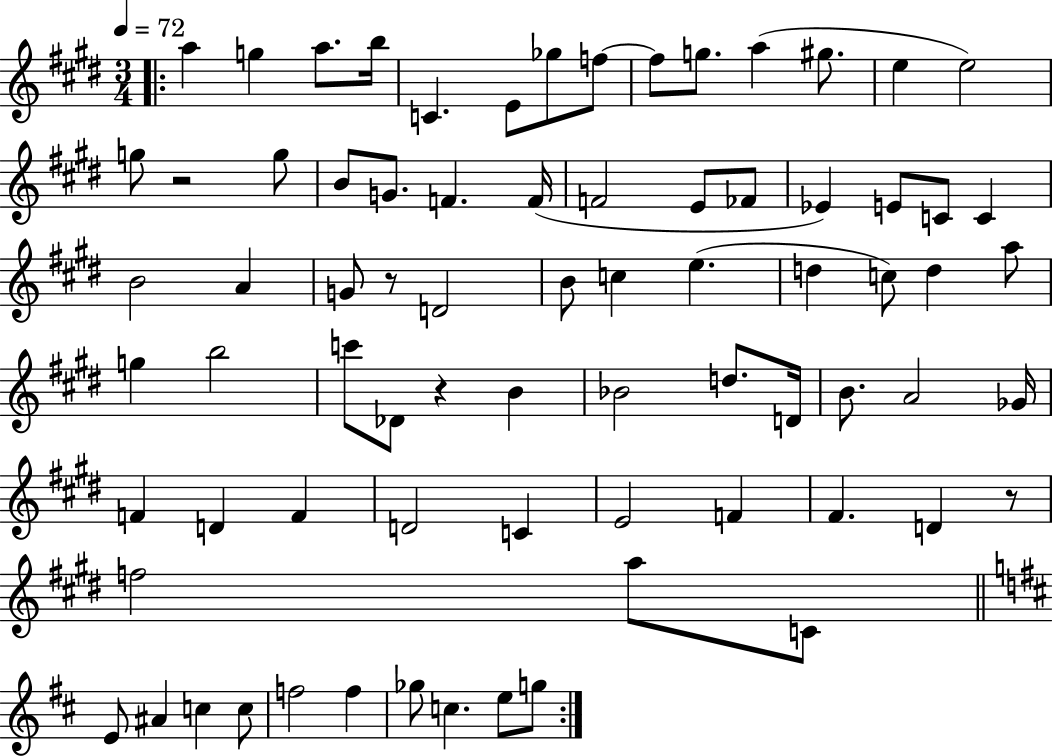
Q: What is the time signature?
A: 3/4